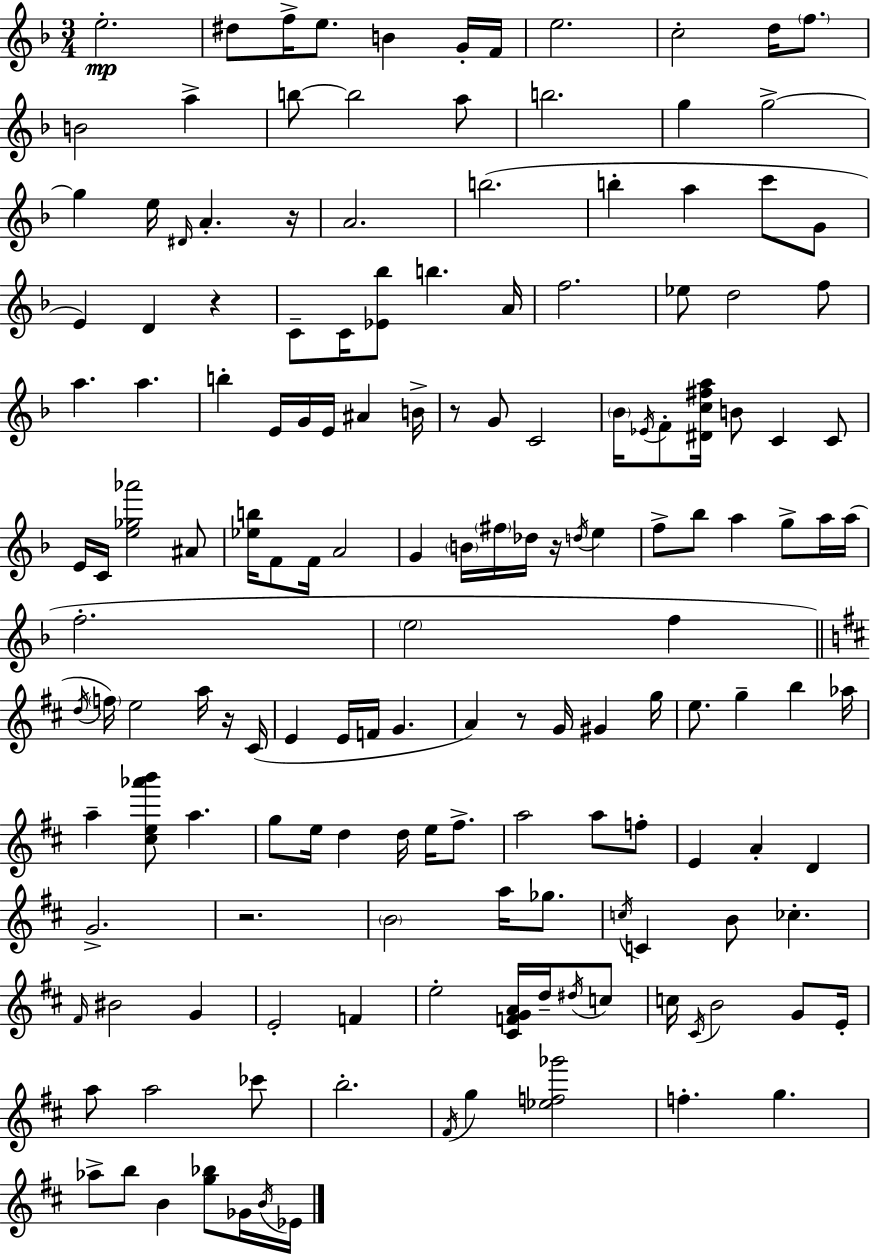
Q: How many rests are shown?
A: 7